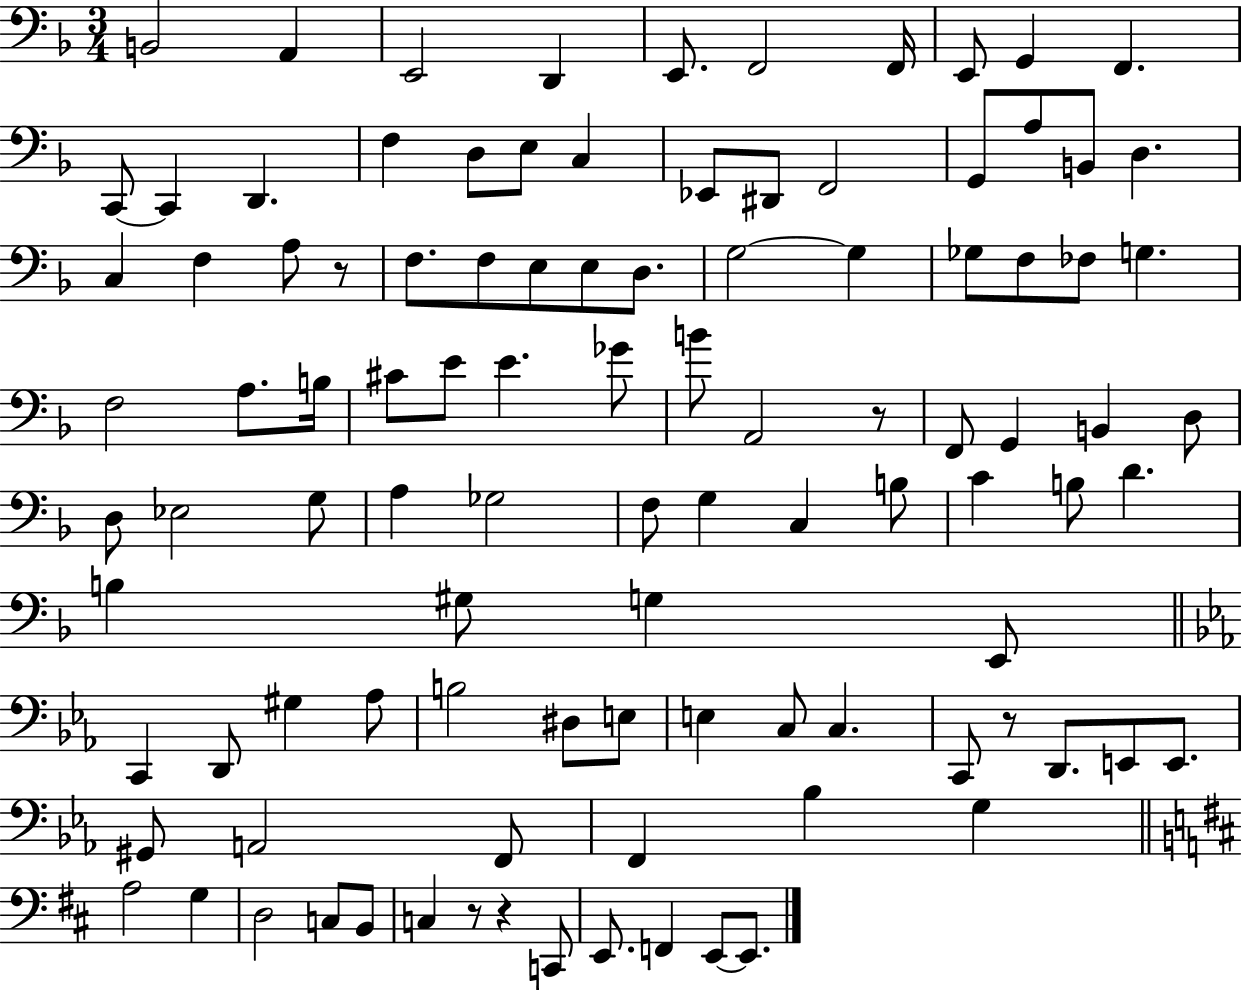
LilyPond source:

{
  \clef bass
  \numericTimeSignature
  \time 3/4
  \key f \major
  b,2 a,4 | e,2 d,4 | e,8. f,2 f,16 | e,8 g,4 f,4. | \break c,8~ c,4 d,4. | f4 d8 e8 c4 | ees,8 dis,8 f,2 | g,8 a8 b,8 d4. | \break c4 f4 a8 r8 | f8. f8 e8 e8 d8. | g2~ g4 | ges8 f8 fes8 g4. | \break f2 a8. b16 | cis'8 e'8 e'4. ges'8 | b'8 a,2 r8 | f,8 g,4 b,4 d8 | \break d8 ees2 g8 | a4 ges2 | f8 g4 c4 b8 | c'4 b8 d'4. | \break b4 gis8 g4 e,8 | \bar "||" \break \key ees \major c,4 d,8 gis4 aes8 | b2 dis8 e8 | e4 c8 c4. | c,8 r8 d,8. e,8 e,8. | \break gis,8 a,2 f,8 | f,4 bes4 g4 | \bar "||" \break \key b \minor a2 g4 | d2 c8 b,8 | c4 r8 r4 c,8 | e,8. f,4 e,8~ e,8. | \break \bar "|."
}